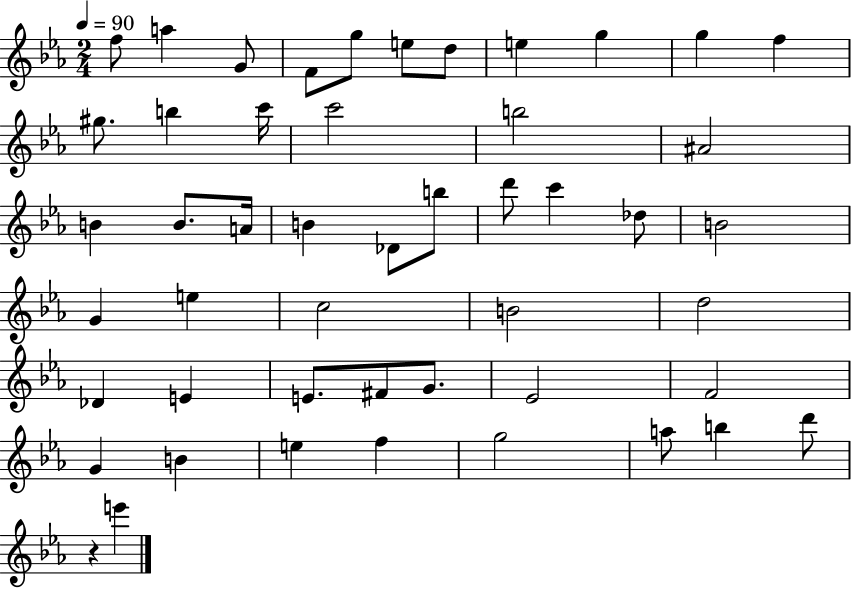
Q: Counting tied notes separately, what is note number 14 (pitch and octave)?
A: C6